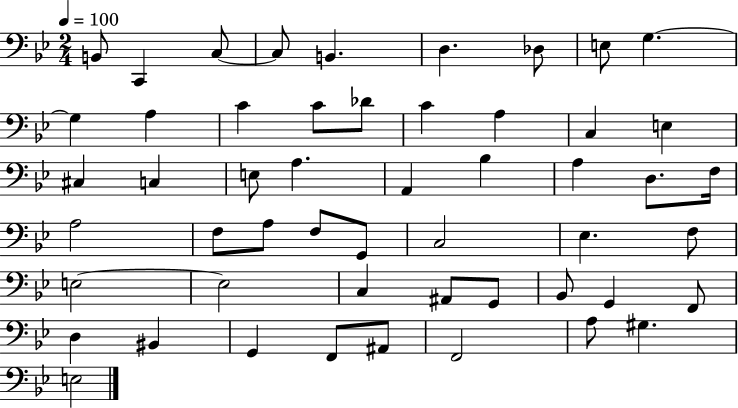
B2/e C2/q C3/e C3/e B2/q. D3/q. Db3/e E3/e G3/q. G3/q A3/q C4/q C4/e Db4/e C4/q A3/q C3/q E3/q C#3/q C3/q E3/e A3/q. A2/q Bb3/q A3/q D3/e. F3/s A3/h F3/e A3/e F3/e G2/e C3/h Eb3/q. F3/e E3/h E3/h C3/q A#2/e G2/e Bb2/e G2/q F2/e D3/q B#2/q G2/q F2/e A#2/e F2/h A3/e G#3/q. E3/h